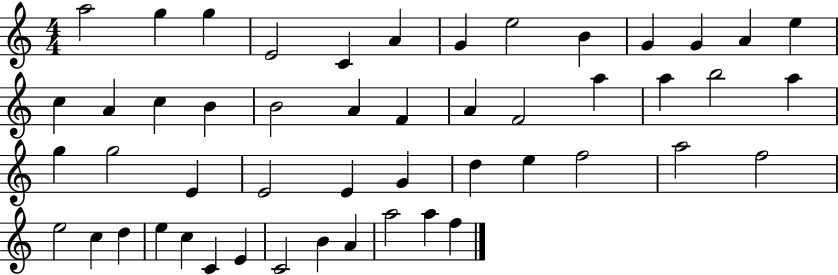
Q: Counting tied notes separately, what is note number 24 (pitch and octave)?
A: A5